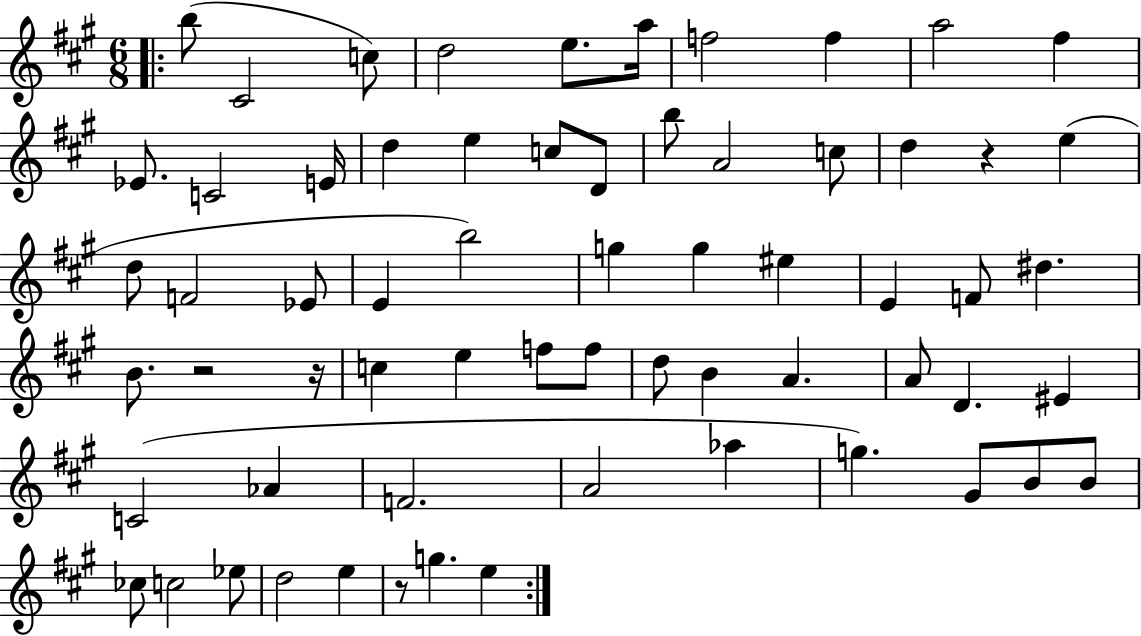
B5/e C#4/h C5/e D5/h E5/e. A5/s F5/h F5/q A5/h F#5/q Eb4/e. C4/h E4/s D5/q E5/q C5/e D4/e B5/e A4/h C5/e D5/q R/q E5/q D5/e F4/h Eb4/e E4/q B5/h G5/q G5/q E#5/q E4/q F4/e D#5/q. B4/e. R/h R/s C5/q E5/q F5/e F5/e D5/e B4/q A4/q. A4/e D4/q. E#4/q C4/h Ab4/q F4/h. A4/h Ab5/q G5/q. G#4/e B4/e B4/e Cb5/e C5/h Eb5/e D5/h E5/q R/e G5/q. E5/q